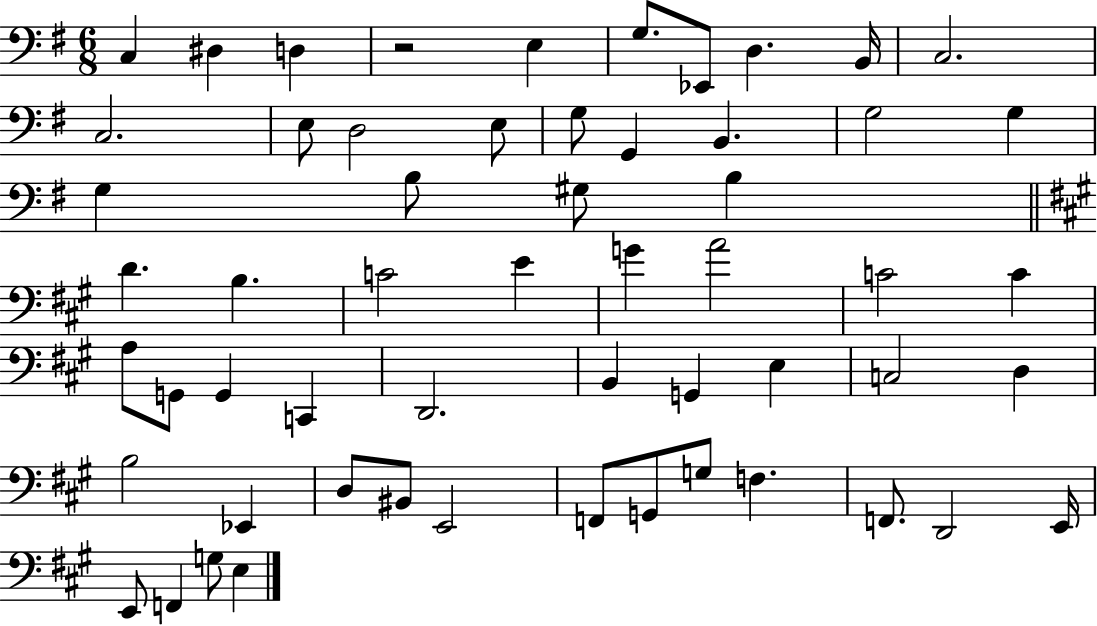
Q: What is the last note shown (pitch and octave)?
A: E3